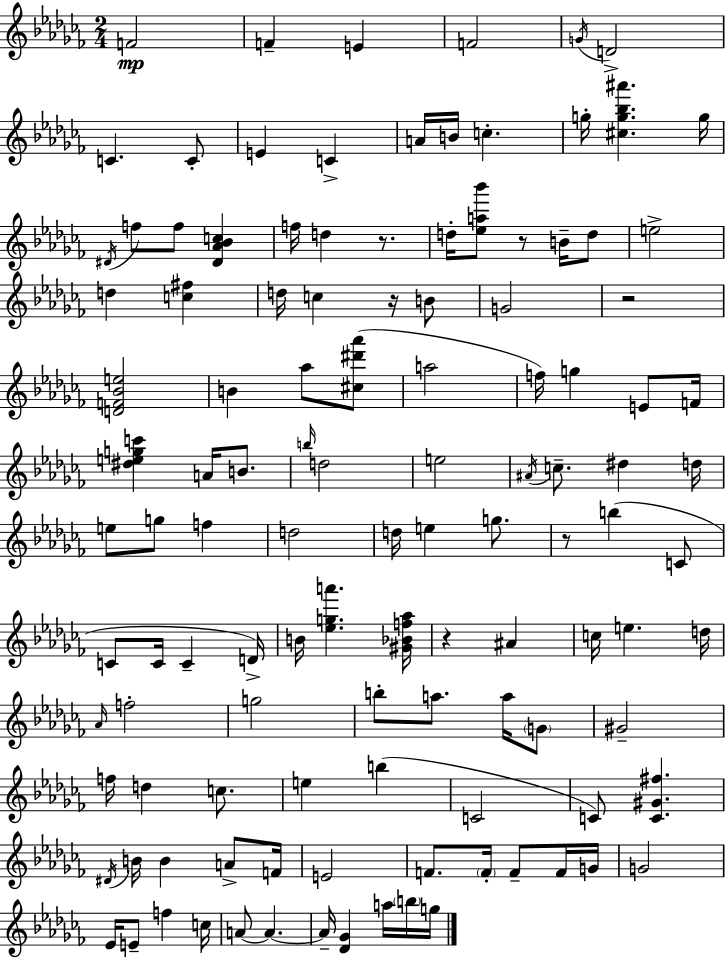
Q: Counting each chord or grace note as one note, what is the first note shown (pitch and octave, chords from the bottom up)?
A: F4